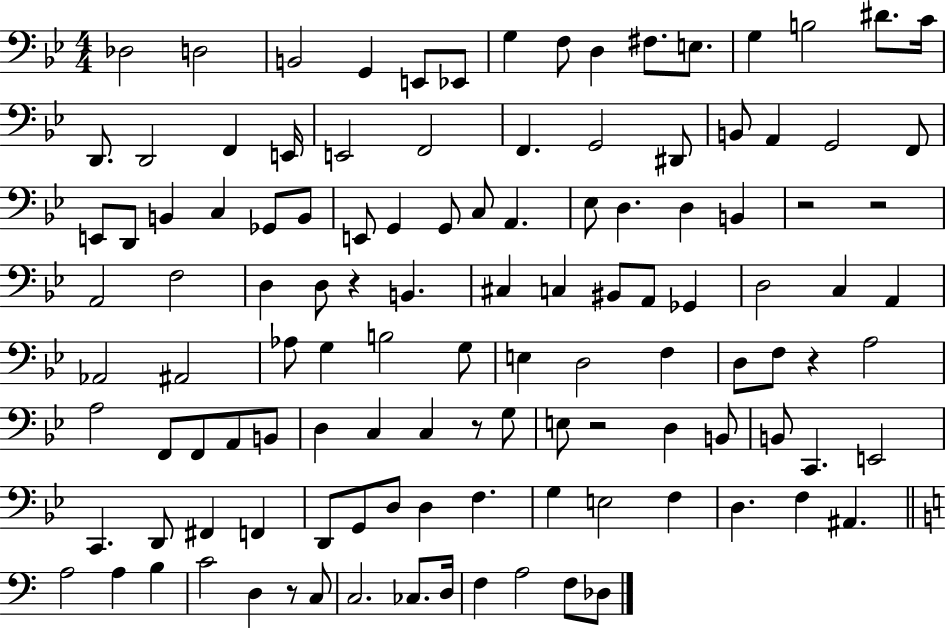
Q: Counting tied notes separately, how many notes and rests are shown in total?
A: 118